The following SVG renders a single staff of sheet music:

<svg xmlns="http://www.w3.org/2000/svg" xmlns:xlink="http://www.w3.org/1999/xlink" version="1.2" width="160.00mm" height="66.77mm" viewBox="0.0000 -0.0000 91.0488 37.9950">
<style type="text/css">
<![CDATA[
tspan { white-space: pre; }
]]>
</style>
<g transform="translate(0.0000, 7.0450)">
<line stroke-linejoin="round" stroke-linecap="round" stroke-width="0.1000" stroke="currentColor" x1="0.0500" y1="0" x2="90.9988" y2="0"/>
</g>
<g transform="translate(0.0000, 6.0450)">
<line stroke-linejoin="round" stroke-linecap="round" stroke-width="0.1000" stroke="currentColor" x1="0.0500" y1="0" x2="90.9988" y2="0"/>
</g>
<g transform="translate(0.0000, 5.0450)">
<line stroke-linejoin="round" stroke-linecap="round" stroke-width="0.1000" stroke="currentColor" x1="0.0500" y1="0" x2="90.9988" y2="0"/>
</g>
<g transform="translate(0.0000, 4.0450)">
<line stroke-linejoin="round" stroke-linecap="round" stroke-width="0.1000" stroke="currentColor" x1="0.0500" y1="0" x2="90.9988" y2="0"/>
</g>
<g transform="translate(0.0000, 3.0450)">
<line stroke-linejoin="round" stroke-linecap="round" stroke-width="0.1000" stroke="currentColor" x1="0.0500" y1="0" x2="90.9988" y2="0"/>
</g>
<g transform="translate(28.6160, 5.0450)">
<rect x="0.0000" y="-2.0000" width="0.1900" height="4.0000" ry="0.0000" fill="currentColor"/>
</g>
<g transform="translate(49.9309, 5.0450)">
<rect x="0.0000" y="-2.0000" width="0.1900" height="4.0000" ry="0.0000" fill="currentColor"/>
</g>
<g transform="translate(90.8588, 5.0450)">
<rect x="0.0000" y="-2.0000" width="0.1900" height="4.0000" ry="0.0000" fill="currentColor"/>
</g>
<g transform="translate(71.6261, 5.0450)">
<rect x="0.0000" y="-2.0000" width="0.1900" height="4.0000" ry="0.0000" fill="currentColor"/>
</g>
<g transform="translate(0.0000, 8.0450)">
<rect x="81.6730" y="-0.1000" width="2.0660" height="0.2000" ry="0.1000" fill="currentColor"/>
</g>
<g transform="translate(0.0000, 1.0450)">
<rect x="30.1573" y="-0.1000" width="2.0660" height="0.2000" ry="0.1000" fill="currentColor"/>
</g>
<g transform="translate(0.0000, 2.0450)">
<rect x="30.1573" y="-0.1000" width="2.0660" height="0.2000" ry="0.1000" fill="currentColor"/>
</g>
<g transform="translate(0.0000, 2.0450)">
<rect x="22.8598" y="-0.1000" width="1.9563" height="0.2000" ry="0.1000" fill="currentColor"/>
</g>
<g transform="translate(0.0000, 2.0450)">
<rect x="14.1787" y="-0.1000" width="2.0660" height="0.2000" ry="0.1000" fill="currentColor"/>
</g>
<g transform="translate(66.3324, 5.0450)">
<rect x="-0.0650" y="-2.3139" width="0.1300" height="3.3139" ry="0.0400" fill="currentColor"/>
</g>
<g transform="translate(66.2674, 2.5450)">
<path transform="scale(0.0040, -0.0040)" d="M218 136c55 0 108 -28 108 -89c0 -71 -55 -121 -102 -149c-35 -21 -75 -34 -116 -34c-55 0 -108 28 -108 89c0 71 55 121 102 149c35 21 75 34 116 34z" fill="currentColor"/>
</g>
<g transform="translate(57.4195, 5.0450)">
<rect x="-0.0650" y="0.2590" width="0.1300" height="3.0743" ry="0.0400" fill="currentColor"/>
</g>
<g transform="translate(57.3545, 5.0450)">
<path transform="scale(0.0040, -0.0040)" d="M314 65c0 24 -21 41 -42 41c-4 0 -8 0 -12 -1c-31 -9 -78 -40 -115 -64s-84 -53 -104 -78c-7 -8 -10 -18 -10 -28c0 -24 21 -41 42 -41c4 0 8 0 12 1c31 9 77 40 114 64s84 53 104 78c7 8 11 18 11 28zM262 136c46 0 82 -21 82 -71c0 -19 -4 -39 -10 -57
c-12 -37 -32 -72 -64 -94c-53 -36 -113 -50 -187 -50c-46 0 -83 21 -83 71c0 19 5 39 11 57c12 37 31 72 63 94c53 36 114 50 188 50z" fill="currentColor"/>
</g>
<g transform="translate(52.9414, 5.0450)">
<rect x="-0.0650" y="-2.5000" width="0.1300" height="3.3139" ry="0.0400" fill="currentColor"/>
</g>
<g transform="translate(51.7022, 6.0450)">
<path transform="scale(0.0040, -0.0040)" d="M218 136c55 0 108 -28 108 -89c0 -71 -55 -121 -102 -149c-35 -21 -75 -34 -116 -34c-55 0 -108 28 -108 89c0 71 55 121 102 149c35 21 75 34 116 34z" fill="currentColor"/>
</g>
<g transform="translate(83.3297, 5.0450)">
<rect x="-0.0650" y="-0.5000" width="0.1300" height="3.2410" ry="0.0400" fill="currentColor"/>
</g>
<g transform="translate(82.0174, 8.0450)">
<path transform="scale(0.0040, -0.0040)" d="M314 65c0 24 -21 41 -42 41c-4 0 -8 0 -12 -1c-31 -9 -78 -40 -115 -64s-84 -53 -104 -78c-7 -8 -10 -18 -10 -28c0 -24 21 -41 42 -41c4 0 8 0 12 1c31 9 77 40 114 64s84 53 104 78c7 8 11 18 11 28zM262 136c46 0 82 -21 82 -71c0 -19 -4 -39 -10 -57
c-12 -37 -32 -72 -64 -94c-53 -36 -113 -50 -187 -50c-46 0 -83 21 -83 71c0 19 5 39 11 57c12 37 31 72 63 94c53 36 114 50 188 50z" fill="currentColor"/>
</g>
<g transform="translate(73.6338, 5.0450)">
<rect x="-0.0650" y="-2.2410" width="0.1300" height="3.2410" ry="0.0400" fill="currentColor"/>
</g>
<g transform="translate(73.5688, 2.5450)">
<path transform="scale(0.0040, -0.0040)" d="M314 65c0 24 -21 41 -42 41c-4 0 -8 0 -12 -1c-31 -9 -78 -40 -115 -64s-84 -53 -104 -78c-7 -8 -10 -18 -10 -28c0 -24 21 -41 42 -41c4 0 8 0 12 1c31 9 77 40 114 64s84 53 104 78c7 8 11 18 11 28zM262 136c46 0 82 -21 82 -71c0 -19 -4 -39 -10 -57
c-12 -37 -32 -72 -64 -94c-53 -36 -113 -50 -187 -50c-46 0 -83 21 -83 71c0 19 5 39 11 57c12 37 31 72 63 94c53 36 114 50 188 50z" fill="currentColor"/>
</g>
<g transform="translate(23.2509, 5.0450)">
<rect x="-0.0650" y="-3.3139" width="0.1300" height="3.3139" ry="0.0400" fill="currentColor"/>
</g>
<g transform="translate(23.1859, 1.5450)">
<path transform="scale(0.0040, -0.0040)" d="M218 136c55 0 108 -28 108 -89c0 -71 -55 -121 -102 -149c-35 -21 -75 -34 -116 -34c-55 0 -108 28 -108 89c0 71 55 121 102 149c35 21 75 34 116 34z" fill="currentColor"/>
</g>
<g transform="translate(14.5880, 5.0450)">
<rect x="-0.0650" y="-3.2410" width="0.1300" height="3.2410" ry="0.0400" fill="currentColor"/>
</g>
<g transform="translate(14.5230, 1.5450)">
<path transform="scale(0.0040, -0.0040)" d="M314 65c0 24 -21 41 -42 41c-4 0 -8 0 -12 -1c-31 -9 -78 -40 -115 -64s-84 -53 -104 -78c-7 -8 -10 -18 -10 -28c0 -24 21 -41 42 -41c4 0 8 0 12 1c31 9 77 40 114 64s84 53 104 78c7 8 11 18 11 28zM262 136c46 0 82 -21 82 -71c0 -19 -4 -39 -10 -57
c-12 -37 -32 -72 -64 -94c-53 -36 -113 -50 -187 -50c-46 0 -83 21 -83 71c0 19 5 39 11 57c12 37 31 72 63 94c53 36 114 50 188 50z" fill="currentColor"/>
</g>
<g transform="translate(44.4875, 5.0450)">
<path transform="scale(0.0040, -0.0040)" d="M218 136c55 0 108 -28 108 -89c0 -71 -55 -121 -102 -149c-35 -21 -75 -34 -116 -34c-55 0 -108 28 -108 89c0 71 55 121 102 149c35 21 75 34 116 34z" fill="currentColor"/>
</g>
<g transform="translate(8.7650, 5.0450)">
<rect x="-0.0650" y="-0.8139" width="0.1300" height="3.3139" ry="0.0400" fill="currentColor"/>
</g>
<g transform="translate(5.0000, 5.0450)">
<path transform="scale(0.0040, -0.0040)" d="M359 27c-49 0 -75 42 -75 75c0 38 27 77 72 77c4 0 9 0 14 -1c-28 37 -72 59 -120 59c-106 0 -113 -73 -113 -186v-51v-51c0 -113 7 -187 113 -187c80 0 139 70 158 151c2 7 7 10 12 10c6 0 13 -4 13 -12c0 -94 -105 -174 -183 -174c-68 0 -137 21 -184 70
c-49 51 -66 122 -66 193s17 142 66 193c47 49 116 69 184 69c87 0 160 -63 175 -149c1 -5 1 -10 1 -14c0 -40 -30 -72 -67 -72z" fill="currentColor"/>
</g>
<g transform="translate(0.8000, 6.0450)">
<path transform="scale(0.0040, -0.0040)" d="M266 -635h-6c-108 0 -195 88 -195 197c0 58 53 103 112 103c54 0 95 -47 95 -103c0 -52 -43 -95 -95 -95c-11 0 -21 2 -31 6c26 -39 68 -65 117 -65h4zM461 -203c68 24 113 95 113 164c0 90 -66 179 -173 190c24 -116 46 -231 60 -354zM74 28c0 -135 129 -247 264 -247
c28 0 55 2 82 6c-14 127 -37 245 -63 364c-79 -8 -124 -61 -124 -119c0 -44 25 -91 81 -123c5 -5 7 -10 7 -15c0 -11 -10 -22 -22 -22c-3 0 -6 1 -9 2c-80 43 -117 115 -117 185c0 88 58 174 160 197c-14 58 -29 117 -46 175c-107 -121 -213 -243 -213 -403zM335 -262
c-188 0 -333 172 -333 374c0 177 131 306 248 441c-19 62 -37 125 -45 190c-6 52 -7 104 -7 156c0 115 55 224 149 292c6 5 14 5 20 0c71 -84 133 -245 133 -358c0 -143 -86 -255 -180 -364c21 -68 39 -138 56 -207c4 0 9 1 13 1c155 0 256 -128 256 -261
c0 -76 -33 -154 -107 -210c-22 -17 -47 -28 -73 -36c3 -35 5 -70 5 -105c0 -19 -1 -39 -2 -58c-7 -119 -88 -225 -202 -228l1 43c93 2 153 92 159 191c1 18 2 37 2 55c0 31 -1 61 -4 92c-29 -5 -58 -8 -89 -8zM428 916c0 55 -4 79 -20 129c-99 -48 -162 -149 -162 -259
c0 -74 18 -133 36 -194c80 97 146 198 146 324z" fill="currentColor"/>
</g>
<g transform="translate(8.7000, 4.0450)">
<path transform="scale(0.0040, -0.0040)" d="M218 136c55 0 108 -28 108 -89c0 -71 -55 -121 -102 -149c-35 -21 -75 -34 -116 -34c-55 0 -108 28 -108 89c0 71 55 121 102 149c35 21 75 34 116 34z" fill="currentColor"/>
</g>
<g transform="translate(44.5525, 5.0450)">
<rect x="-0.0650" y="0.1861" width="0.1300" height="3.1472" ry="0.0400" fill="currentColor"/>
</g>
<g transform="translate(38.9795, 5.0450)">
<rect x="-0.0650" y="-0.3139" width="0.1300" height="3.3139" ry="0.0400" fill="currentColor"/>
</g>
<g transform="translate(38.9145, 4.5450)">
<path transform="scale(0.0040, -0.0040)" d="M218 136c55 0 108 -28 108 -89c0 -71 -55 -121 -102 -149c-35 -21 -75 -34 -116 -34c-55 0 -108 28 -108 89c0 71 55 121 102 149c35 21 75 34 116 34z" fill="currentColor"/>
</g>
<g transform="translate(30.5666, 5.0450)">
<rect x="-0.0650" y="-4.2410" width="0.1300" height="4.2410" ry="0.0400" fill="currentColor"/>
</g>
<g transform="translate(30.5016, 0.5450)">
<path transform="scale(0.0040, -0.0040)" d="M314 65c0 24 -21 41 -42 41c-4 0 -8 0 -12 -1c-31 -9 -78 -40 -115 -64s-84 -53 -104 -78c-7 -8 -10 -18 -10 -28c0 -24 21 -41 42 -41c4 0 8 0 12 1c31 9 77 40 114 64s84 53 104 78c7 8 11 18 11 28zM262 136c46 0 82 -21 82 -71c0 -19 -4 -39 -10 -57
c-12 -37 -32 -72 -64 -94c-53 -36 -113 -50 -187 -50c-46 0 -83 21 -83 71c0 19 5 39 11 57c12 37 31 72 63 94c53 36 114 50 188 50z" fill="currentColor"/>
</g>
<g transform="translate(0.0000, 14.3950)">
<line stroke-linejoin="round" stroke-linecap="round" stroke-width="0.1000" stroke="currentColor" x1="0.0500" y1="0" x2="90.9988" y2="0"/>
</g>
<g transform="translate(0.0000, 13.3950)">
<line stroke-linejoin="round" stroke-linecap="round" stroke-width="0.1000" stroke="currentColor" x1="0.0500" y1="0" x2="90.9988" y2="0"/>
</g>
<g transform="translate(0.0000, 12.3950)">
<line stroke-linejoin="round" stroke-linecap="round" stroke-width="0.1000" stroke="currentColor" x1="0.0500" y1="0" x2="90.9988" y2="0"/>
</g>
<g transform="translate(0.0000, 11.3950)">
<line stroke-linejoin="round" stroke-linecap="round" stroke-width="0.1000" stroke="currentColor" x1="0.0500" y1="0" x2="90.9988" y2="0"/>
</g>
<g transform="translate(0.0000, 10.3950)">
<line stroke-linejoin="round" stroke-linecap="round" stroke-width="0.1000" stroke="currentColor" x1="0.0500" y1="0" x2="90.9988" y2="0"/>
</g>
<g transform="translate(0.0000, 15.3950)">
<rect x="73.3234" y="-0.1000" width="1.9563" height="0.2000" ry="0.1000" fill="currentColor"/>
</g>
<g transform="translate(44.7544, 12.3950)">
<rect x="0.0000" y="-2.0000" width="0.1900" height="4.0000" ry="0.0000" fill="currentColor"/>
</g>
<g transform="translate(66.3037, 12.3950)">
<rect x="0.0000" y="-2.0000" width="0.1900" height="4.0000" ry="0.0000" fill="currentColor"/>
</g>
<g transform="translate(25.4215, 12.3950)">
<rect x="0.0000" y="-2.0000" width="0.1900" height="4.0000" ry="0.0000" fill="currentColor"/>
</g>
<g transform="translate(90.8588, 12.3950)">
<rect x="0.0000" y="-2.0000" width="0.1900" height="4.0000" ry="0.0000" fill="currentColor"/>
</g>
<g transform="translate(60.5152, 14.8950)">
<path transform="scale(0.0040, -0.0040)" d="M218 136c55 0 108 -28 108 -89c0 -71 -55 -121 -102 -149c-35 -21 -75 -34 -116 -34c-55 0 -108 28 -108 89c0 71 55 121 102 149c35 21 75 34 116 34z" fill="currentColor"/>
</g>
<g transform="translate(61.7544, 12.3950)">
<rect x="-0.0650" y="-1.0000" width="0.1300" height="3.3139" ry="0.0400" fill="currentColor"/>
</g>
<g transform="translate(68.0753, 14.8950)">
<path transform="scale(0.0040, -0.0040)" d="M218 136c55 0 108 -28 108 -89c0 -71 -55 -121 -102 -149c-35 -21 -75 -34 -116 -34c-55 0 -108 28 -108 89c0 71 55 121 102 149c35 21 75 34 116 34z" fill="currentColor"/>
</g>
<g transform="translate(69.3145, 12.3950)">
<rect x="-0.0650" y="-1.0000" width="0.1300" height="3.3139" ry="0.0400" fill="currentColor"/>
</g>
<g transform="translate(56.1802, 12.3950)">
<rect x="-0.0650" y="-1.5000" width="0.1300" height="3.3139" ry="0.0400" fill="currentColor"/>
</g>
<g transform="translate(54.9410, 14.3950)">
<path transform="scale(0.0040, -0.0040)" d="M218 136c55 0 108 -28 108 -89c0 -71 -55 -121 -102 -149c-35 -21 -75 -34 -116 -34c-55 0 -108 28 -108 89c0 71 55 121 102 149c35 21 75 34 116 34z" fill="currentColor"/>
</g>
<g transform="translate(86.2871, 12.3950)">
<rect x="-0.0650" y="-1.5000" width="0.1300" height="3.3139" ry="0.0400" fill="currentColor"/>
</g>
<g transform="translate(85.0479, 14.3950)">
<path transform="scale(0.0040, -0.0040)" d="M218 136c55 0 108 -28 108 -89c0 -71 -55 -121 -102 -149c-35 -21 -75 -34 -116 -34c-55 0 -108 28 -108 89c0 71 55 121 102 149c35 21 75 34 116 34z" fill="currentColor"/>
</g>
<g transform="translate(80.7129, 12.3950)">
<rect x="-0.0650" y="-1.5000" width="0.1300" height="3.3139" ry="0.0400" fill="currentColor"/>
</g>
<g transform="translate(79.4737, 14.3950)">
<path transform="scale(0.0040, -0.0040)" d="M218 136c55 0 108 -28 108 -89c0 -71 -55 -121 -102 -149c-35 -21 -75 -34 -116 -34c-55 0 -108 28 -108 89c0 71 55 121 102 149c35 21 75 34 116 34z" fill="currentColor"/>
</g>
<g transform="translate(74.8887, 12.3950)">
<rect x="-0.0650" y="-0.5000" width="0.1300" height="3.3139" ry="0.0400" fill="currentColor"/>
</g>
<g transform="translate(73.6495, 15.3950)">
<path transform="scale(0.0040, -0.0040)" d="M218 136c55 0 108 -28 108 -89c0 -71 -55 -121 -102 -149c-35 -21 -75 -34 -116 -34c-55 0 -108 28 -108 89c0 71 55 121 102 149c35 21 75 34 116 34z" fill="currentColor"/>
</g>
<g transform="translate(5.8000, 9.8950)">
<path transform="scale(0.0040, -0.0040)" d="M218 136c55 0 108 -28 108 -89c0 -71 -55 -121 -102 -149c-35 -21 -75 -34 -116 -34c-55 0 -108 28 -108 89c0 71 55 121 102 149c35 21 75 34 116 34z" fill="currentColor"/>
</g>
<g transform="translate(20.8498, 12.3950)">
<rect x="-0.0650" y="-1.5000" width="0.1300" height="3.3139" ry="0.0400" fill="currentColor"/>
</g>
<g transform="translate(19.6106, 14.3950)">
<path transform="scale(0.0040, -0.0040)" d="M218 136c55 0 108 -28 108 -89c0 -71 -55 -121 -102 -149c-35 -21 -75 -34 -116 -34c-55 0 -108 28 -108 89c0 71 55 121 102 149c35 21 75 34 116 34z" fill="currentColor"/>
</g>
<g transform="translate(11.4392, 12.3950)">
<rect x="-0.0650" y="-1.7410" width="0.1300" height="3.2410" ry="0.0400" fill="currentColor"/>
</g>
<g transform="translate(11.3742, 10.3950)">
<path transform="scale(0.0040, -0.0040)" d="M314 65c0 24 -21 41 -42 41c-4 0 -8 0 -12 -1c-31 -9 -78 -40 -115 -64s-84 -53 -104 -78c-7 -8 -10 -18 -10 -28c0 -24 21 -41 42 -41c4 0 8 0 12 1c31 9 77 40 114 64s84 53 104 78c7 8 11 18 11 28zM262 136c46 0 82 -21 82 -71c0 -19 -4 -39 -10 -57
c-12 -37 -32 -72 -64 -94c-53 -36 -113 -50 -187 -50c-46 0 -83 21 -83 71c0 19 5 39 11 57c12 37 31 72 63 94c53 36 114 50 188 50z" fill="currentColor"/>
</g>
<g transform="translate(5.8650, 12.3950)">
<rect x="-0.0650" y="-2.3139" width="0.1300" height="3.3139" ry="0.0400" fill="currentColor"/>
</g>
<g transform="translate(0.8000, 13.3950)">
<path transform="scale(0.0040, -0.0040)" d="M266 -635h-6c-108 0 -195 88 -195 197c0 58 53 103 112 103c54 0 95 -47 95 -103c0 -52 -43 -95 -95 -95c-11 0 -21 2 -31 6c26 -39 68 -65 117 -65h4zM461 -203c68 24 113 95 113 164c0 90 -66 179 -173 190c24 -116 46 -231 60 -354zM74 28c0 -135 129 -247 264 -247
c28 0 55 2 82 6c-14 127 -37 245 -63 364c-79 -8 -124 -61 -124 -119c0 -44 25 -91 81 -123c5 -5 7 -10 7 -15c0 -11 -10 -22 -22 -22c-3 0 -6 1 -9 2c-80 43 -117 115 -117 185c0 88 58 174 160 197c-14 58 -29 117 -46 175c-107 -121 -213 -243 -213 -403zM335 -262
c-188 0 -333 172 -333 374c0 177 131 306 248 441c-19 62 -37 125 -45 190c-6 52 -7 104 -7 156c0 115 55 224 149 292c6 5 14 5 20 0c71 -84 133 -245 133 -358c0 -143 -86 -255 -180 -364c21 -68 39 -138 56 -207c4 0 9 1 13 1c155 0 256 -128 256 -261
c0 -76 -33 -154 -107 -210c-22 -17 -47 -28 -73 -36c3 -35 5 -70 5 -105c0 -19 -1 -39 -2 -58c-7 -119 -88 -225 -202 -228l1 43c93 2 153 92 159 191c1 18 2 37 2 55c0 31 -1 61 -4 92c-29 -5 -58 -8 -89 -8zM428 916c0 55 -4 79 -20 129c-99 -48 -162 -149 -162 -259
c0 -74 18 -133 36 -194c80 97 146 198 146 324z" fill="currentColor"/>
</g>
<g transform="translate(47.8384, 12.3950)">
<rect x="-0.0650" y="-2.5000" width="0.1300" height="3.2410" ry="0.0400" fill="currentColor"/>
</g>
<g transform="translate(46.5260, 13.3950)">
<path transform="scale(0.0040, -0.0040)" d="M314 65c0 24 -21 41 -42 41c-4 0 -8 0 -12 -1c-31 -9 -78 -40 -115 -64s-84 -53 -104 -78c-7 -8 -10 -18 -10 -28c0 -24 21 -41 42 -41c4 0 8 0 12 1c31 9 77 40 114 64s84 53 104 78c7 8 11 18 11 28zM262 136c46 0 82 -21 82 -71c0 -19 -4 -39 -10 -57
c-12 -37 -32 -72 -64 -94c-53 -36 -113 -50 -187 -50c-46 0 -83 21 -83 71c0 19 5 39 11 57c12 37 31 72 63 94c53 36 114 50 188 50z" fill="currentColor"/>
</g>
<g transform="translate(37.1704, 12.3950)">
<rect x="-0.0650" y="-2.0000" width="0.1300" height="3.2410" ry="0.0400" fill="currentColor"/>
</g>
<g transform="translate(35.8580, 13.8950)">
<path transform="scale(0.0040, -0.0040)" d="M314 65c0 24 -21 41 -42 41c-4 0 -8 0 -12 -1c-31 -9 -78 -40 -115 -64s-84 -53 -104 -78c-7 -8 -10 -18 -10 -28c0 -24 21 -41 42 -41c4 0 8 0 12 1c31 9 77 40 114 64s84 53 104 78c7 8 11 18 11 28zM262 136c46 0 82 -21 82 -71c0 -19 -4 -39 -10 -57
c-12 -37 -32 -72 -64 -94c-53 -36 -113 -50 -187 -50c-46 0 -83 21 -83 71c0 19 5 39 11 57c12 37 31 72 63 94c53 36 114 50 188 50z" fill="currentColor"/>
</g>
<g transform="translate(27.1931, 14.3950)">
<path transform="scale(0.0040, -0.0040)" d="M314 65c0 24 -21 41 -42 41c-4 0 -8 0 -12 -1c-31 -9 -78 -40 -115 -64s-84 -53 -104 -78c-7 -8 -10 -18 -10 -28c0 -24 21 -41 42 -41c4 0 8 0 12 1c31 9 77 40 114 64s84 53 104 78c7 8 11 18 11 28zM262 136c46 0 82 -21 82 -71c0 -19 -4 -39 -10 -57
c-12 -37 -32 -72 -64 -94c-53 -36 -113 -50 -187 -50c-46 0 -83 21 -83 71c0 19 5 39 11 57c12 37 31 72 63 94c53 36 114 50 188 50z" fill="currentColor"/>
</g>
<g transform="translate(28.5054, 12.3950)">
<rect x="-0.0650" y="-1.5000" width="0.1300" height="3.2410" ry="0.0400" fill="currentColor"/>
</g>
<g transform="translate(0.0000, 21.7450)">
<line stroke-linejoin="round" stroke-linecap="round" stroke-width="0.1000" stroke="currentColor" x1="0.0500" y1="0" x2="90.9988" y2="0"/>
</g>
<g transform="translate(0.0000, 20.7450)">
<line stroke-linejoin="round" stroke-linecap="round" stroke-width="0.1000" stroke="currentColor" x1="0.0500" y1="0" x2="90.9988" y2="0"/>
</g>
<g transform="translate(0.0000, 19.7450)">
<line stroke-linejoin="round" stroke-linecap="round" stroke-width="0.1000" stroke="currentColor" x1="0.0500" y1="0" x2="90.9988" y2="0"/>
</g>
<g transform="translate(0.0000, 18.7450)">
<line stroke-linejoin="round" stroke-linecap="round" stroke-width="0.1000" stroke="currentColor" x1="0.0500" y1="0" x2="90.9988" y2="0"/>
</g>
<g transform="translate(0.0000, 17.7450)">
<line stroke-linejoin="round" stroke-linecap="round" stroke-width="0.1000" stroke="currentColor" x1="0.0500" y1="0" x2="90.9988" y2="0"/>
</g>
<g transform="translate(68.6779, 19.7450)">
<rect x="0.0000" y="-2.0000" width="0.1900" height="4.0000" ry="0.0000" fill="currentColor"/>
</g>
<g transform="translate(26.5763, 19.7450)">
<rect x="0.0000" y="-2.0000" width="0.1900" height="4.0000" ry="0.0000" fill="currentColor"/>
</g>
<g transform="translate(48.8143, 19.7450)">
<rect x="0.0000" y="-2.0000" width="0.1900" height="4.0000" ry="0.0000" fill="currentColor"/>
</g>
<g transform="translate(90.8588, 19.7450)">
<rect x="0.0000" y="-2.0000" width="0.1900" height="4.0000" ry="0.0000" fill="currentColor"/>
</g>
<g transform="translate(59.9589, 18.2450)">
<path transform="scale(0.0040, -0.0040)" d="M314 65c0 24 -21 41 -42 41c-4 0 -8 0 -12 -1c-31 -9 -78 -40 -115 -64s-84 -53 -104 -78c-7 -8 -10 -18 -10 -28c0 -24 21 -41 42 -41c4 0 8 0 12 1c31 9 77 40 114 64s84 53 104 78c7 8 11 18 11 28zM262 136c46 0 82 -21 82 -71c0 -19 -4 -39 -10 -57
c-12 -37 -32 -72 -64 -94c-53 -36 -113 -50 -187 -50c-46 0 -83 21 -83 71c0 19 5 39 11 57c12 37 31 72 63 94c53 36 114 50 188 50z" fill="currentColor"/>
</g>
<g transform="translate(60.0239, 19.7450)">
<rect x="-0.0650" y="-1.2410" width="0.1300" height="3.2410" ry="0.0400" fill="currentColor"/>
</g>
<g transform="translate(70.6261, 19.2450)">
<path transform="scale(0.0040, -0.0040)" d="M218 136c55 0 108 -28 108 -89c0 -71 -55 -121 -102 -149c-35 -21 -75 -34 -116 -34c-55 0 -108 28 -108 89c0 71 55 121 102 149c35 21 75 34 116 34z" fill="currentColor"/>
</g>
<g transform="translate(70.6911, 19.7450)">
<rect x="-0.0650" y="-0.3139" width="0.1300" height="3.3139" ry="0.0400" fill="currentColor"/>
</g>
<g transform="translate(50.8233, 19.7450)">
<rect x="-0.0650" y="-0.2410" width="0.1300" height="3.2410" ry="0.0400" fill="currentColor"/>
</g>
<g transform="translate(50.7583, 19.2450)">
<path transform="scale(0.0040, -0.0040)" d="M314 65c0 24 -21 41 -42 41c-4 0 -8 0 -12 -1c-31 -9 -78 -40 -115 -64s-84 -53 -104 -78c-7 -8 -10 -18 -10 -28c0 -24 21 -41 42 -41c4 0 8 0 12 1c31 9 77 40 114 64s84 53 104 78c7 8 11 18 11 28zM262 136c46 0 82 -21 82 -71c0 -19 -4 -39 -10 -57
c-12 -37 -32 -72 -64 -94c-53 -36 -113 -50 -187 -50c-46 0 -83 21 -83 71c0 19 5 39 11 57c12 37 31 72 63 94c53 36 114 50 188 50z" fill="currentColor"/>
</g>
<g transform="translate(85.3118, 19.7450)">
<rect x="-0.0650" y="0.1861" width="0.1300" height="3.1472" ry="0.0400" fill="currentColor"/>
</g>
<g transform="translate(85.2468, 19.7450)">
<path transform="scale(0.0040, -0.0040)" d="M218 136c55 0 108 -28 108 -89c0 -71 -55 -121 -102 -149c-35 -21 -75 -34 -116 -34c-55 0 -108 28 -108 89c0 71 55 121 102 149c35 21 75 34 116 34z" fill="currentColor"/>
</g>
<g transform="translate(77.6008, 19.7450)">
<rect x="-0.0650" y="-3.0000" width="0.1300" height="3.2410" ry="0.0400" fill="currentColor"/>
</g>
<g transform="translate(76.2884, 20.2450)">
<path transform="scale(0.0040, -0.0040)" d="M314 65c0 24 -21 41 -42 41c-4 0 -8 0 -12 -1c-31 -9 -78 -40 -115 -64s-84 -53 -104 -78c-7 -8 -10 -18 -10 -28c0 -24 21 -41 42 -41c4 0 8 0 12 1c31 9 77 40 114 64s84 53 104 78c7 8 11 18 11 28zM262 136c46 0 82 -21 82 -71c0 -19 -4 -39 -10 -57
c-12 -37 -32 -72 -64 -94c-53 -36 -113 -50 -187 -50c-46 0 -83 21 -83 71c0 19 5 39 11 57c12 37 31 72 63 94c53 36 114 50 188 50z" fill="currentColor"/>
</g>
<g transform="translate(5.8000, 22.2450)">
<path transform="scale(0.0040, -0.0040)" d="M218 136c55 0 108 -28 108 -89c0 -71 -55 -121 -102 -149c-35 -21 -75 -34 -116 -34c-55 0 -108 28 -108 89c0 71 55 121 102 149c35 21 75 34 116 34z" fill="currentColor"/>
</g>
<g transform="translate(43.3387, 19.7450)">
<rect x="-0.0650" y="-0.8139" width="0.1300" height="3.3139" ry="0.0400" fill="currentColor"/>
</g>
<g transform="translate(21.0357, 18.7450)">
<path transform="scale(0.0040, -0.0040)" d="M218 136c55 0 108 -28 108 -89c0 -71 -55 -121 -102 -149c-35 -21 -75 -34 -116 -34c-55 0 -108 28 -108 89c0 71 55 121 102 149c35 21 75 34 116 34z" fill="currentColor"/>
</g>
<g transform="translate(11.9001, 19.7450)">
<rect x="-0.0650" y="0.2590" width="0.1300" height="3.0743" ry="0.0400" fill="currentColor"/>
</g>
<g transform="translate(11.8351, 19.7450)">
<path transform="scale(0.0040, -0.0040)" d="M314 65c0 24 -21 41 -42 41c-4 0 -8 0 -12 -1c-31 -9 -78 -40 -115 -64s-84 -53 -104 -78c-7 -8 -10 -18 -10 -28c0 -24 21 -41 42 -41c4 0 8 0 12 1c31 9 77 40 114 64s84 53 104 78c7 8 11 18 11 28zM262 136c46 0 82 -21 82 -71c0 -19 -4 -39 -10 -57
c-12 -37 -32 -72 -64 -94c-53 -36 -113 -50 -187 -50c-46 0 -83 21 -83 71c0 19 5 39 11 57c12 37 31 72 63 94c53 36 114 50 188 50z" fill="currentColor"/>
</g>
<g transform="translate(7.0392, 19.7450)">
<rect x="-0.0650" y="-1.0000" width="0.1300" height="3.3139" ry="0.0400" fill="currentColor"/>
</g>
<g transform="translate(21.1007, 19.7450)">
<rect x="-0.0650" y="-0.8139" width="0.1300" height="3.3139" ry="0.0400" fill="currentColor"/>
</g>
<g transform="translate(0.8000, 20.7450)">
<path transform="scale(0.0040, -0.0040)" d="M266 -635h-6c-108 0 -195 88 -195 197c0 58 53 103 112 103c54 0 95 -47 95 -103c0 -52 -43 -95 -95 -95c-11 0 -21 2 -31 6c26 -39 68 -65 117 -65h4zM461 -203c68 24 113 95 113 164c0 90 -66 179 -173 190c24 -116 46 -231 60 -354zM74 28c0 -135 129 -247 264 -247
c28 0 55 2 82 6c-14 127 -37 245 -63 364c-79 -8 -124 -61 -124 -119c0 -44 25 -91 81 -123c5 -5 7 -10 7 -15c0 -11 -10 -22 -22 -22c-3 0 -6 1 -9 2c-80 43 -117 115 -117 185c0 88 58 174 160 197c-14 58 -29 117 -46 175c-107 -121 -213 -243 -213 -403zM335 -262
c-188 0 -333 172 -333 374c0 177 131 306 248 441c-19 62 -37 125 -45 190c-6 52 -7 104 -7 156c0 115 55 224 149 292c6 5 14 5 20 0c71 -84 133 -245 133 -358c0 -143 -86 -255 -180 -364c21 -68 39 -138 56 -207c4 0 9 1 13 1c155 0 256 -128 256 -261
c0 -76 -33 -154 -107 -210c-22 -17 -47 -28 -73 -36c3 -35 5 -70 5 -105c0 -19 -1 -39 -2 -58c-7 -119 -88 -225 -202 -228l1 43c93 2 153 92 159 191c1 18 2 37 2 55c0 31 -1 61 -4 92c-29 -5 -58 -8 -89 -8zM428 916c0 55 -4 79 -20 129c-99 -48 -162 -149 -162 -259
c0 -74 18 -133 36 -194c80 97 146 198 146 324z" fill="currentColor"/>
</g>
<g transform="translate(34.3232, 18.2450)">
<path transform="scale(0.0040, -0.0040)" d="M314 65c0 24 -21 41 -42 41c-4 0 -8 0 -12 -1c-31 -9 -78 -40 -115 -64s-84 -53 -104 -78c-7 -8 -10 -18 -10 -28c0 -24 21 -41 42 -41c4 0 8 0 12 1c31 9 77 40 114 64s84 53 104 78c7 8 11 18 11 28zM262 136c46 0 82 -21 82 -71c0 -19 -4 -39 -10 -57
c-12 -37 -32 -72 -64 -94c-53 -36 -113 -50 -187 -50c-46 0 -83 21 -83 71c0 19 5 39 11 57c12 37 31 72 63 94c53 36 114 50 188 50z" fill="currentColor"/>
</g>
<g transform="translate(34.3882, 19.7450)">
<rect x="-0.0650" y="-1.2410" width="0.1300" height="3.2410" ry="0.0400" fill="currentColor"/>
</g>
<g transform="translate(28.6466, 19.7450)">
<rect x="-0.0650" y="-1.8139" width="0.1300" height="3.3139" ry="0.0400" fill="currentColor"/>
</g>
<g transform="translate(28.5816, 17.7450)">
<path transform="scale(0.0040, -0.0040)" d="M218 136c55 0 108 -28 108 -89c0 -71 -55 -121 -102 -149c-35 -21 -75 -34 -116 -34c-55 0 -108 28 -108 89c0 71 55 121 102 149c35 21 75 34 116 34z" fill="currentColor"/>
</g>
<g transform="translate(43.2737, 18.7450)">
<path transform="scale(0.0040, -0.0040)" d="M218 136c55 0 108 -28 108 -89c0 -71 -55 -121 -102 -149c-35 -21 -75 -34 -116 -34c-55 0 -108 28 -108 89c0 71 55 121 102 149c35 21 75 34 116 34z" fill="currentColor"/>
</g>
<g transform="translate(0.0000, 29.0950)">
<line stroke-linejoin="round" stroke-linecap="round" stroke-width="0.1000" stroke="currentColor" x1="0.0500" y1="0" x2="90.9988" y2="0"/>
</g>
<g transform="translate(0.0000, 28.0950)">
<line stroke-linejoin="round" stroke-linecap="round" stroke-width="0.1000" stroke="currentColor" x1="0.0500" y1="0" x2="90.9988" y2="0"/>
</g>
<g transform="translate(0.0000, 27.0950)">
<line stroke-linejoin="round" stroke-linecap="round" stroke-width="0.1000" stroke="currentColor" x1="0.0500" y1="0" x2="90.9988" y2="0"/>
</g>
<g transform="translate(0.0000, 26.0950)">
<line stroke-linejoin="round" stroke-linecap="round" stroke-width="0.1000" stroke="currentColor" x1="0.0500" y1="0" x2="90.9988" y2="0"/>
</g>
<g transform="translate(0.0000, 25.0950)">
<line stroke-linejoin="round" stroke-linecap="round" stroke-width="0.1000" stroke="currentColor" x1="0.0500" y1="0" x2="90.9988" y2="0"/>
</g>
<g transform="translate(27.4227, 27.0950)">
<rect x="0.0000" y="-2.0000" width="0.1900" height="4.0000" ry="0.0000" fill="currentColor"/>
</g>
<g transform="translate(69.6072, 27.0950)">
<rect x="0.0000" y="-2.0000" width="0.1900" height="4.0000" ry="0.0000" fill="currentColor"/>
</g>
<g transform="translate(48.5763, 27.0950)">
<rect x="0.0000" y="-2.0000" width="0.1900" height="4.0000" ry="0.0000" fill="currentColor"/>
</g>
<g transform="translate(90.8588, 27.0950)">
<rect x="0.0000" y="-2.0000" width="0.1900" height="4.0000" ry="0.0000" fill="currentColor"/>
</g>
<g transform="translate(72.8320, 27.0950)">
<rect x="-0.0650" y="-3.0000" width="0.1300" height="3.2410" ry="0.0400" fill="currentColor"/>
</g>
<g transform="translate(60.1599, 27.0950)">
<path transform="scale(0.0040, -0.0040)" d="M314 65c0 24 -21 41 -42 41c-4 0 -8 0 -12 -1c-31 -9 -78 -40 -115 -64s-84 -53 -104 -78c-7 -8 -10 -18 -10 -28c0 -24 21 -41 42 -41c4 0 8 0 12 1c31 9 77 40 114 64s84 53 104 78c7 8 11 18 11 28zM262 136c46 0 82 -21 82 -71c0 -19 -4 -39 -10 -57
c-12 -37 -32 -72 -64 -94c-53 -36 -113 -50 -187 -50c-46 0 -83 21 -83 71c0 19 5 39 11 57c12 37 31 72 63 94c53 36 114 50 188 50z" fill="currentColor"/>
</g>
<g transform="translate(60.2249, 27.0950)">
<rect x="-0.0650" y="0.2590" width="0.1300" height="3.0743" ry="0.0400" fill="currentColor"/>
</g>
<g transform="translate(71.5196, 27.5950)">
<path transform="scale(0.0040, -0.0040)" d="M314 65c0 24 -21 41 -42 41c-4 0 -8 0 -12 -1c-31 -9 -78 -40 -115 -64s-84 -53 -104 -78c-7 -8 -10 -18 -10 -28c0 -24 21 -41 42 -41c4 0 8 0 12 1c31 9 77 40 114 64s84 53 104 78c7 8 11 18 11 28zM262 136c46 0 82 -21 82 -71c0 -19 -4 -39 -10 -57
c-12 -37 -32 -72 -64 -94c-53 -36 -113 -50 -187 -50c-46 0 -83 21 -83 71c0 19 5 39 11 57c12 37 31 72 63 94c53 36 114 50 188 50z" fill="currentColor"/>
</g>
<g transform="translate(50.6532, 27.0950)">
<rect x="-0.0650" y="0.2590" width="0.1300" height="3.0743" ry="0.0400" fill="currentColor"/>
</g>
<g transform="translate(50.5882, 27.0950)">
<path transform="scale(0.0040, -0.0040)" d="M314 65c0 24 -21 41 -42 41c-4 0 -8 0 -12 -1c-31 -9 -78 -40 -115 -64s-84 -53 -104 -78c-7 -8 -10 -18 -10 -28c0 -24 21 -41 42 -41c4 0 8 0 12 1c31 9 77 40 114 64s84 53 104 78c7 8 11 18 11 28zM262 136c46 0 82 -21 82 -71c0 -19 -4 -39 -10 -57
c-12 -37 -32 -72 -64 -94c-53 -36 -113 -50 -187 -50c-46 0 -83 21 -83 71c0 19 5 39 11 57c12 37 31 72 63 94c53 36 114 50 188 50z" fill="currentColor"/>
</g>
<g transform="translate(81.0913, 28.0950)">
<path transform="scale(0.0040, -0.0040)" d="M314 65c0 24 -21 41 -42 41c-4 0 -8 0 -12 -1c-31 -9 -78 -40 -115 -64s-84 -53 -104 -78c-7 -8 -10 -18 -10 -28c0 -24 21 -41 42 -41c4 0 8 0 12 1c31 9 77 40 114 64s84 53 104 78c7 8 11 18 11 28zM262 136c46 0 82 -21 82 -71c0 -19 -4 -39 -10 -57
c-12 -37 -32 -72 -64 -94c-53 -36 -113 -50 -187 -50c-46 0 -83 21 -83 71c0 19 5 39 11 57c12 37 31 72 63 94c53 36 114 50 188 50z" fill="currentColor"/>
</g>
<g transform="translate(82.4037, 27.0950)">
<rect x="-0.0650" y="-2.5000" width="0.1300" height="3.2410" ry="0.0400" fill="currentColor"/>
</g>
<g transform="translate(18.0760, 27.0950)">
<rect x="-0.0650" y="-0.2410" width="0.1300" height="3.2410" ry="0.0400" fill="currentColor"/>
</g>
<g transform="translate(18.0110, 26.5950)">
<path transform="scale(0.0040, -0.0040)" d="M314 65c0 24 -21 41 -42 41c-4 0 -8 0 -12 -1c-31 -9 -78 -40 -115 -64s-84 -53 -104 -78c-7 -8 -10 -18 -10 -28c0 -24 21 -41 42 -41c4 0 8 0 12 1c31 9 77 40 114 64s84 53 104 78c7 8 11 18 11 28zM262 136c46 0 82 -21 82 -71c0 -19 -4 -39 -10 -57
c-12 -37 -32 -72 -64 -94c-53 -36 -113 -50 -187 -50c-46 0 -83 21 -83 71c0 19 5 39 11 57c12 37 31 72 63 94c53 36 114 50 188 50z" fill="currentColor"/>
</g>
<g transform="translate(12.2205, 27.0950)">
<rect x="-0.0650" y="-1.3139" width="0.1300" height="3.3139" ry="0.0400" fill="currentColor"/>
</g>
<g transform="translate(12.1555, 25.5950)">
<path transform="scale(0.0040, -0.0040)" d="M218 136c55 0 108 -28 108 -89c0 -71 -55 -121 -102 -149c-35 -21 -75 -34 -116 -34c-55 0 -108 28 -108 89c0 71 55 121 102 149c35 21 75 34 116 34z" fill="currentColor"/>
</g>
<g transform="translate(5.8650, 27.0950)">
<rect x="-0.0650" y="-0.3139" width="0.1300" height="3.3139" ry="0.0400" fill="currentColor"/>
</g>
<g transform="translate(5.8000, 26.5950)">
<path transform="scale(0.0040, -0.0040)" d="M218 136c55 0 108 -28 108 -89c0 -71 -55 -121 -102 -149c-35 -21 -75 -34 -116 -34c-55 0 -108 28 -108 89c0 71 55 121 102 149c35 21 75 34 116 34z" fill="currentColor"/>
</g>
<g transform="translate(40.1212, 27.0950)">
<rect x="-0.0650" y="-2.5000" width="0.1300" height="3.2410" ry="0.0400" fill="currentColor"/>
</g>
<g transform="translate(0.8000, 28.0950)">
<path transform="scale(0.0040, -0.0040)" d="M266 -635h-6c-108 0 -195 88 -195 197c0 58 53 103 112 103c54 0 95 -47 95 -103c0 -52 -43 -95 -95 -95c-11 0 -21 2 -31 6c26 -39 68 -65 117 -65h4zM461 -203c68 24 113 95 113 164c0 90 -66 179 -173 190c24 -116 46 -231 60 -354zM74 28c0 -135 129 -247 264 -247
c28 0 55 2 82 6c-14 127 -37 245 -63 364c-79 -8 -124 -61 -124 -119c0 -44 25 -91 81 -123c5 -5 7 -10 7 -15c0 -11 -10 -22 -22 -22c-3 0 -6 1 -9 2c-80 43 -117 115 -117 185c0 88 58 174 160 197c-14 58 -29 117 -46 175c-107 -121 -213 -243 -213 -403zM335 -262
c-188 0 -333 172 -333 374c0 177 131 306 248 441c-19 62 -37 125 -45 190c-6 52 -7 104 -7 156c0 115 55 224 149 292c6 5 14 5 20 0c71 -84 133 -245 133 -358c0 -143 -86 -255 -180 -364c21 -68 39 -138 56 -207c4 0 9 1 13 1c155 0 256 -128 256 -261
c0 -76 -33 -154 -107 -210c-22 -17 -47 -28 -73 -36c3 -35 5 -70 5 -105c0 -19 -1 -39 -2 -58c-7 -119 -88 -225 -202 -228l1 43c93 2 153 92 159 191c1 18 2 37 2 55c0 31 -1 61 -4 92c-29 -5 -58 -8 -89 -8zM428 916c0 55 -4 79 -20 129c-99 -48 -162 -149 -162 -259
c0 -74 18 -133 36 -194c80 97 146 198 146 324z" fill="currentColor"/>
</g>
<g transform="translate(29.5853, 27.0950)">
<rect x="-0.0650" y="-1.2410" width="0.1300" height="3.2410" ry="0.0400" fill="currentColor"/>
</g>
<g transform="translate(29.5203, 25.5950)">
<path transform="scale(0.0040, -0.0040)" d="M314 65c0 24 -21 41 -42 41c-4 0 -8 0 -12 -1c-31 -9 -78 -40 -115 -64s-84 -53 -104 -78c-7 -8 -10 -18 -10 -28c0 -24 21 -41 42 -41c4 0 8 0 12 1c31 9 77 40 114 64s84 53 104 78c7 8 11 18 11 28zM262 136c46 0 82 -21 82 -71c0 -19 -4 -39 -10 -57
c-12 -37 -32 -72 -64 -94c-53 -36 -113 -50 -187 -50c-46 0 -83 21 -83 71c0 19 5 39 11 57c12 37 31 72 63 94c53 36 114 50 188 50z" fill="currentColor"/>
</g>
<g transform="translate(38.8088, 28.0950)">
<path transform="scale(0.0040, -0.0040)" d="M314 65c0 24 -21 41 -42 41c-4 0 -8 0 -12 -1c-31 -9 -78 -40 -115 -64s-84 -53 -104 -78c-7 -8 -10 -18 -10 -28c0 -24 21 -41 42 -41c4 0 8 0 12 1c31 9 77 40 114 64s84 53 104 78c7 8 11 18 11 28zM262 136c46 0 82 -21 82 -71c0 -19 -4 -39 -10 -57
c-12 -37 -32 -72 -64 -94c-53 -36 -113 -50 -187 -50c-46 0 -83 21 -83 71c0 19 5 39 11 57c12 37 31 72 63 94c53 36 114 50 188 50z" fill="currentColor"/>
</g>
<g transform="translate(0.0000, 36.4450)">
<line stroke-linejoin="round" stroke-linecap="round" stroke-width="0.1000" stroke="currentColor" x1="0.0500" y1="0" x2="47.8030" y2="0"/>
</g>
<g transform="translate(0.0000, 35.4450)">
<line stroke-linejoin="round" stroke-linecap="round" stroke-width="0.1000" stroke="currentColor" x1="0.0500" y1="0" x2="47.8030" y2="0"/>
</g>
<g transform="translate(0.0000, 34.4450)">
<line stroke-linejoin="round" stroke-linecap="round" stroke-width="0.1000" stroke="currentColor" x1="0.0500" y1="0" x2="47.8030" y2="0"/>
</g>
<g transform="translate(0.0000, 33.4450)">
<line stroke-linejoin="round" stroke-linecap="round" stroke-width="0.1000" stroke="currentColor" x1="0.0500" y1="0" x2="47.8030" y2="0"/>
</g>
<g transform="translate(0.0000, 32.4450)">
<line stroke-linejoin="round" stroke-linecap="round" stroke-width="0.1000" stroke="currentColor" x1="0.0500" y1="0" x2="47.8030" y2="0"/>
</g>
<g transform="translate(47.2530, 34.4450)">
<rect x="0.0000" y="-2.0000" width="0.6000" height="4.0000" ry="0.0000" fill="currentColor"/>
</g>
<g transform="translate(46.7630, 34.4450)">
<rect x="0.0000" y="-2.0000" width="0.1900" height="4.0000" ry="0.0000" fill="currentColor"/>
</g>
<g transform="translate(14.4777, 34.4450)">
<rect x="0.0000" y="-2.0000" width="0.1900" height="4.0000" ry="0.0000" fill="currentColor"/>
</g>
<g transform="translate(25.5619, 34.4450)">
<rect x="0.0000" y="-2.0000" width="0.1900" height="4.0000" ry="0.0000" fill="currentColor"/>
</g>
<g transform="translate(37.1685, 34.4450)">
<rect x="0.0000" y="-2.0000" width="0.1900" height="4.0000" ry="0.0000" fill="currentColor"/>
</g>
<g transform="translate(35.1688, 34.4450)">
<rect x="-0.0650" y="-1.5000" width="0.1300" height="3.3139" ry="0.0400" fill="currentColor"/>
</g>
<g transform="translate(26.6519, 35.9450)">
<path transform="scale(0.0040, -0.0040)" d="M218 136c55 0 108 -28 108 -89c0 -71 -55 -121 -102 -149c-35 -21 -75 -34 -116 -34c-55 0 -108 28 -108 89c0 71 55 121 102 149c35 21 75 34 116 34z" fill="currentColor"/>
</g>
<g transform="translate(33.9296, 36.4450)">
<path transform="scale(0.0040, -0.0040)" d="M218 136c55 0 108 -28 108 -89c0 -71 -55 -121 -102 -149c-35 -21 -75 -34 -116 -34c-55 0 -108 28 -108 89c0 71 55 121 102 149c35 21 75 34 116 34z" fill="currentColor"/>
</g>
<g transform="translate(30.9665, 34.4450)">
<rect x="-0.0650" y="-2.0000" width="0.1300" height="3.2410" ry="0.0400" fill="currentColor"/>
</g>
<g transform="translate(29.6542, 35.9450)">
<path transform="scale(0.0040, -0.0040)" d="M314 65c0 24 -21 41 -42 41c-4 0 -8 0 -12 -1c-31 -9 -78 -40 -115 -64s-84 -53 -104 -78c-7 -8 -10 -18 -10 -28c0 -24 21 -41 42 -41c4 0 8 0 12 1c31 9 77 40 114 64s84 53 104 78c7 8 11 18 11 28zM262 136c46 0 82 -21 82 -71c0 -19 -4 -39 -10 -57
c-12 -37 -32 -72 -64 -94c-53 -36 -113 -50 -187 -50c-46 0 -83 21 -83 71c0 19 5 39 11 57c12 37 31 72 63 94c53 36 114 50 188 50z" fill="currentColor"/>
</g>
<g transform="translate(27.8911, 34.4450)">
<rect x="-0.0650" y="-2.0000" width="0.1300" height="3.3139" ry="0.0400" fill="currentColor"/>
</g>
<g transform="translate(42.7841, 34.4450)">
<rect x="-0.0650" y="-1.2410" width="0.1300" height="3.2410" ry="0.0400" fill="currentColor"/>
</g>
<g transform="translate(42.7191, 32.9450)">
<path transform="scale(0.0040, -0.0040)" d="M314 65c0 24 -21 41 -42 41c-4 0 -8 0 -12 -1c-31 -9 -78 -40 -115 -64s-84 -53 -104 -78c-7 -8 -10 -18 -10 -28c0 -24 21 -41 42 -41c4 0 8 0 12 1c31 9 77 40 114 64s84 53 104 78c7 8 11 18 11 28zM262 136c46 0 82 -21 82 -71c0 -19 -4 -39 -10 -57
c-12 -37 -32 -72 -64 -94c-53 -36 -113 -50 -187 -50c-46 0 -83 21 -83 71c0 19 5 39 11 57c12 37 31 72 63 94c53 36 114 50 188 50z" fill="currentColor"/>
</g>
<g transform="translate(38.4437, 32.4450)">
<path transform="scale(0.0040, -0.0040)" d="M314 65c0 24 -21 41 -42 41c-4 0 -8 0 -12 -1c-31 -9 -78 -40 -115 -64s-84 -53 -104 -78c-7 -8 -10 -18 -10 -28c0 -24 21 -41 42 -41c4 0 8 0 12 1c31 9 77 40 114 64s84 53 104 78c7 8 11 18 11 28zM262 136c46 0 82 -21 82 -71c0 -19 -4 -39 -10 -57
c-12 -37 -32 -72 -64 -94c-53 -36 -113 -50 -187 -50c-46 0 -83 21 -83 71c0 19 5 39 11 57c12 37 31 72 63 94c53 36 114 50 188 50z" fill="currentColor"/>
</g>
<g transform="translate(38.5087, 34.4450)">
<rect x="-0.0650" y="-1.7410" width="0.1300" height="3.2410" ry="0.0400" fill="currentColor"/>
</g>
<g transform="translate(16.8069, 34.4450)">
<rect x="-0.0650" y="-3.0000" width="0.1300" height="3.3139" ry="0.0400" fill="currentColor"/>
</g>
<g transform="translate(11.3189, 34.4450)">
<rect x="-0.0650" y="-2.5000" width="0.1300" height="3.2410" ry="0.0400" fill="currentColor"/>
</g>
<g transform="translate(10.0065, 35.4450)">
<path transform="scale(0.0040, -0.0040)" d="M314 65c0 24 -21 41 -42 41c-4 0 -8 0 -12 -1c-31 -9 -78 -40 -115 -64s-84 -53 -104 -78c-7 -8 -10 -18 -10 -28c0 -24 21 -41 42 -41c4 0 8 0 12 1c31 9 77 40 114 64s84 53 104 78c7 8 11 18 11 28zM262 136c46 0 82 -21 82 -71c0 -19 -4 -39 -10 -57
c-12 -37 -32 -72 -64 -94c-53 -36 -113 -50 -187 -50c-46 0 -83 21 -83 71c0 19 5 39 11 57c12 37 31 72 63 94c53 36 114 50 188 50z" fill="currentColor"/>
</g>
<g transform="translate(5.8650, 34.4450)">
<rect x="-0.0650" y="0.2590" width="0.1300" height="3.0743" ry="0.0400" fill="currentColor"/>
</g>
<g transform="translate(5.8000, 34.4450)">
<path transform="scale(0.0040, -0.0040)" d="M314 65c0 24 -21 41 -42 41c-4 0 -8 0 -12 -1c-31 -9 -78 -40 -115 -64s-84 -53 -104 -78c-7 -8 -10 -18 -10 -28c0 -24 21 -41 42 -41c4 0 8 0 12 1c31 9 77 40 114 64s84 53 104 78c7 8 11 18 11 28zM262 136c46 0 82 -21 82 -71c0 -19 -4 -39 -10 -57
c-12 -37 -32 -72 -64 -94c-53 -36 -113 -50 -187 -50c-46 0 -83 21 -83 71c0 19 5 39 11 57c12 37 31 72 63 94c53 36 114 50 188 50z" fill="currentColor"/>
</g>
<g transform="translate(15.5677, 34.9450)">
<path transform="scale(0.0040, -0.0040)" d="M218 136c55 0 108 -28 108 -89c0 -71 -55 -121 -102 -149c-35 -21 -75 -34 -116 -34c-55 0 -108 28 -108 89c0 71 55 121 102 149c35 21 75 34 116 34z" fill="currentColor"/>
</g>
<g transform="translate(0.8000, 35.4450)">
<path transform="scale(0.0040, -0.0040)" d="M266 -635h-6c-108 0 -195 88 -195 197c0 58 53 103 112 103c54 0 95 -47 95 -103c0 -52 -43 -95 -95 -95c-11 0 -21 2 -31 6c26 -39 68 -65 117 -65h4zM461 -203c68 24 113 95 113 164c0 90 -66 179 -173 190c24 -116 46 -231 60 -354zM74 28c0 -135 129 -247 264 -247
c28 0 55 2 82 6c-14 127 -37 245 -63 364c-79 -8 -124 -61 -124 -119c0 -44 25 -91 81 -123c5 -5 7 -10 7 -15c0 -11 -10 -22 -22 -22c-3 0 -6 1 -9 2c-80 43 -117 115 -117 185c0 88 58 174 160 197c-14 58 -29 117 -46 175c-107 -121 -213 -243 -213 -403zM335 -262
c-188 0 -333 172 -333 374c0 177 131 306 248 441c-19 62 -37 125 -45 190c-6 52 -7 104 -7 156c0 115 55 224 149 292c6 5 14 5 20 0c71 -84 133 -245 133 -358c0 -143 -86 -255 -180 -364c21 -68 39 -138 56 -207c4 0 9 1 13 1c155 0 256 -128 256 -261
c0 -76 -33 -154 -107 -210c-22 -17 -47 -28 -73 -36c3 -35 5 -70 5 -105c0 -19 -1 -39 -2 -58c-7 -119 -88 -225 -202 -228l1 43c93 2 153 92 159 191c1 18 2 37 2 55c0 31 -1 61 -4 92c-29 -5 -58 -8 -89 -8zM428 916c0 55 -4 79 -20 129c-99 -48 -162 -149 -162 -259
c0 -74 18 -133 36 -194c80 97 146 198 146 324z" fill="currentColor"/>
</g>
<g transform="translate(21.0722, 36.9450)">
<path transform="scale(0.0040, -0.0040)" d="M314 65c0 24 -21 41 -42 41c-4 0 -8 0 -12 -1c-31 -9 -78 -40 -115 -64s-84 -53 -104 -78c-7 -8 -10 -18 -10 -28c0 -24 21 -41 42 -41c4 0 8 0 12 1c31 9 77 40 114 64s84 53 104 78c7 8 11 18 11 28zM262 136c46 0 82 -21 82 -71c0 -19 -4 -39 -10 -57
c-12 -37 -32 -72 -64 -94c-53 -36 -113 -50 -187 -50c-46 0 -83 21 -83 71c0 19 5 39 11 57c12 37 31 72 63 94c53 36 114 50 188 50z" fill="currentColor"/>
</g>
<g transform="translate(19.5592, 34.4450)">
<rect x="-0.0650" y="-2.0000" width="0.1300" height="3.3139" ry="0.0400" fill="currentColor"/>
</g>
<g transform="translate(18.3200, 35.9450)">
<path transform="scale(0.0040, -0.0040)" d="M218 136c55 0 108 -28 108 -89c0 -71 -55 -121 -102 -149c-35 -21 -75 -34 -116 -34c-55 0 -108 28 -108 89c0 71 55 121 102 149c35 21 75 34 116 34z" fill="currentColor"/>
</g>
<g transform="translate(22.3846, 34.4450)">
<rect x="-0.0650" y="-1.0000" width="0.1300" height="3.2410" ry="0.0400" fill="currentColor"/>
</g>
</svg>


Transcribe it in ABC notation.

X:1
T:
M:C
L:1/8
K:C
d2 b4 b2 | d'4 c2 B2 | G2 B4 g2 | g4 C4 |
g2 f4 E2 | E4 F4 | G4 E2 D2 | D2 C2 E2 E2 |
D2 B4 d2 | f2 e4 d2 | c4 e4 | c2 A4 B2 |
c2 e2 c4 | e4 G4 | B4 B4 | A4 G4 |
B4 G4 | A2 F2 D4 | F2 F4 E2 | f4 e4 |]